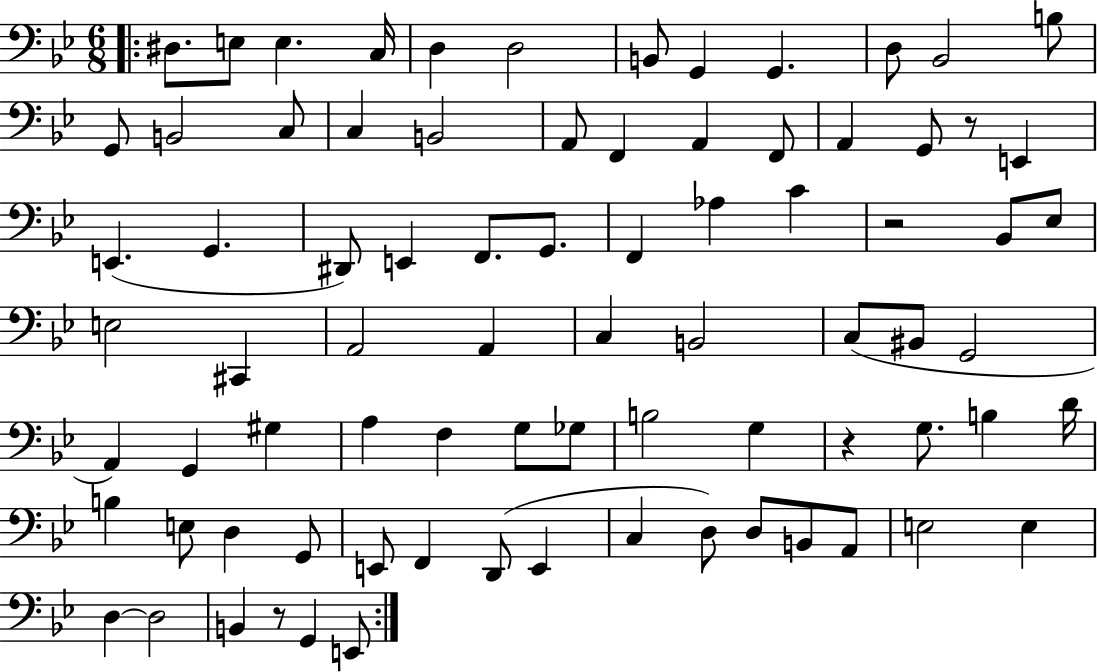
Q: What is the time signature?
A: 6/8